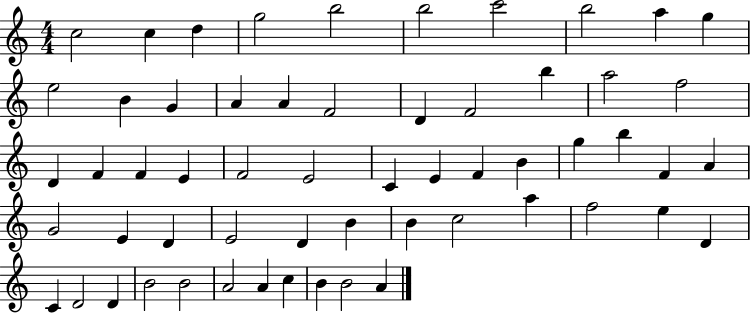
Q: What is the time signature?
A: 4/4